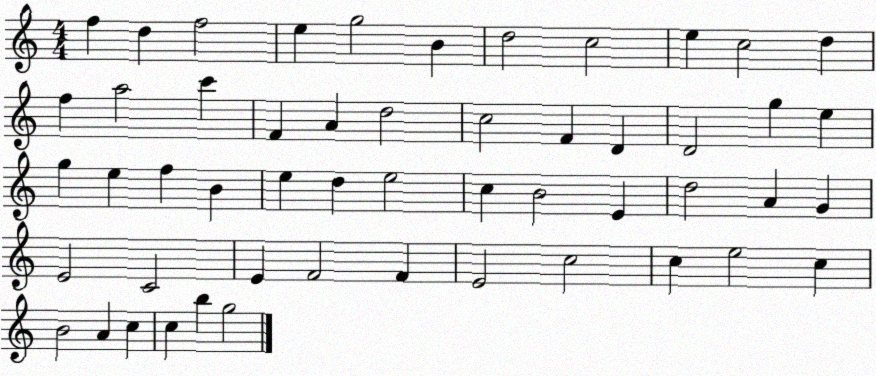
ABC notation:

X:1
T:
M:4/4
L:1/8
K:C
f2 d2 f4 | e2 g4 B2 | d4 c4 | e2 c4 d2 |
f2 a4 c'2 | F2 A2 d4 | c4 F2 D2 | D4 g2 e2 |
g2 e2 f2 B2 | e2 d2 e4 | c2 B4 E2 | d4 A2 G2 |
E4 C4 | E2 F4 F2 | E4 c4 | c2 e4 c2 |
B4 A2 c2 | c2 b2 g4 |]